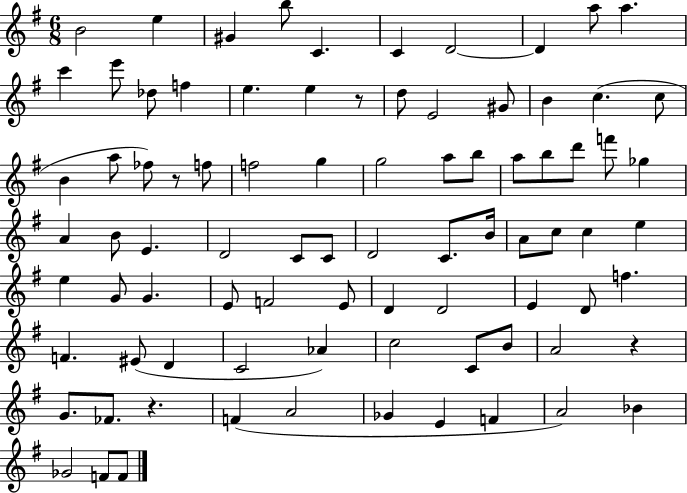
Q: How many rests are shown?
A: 4